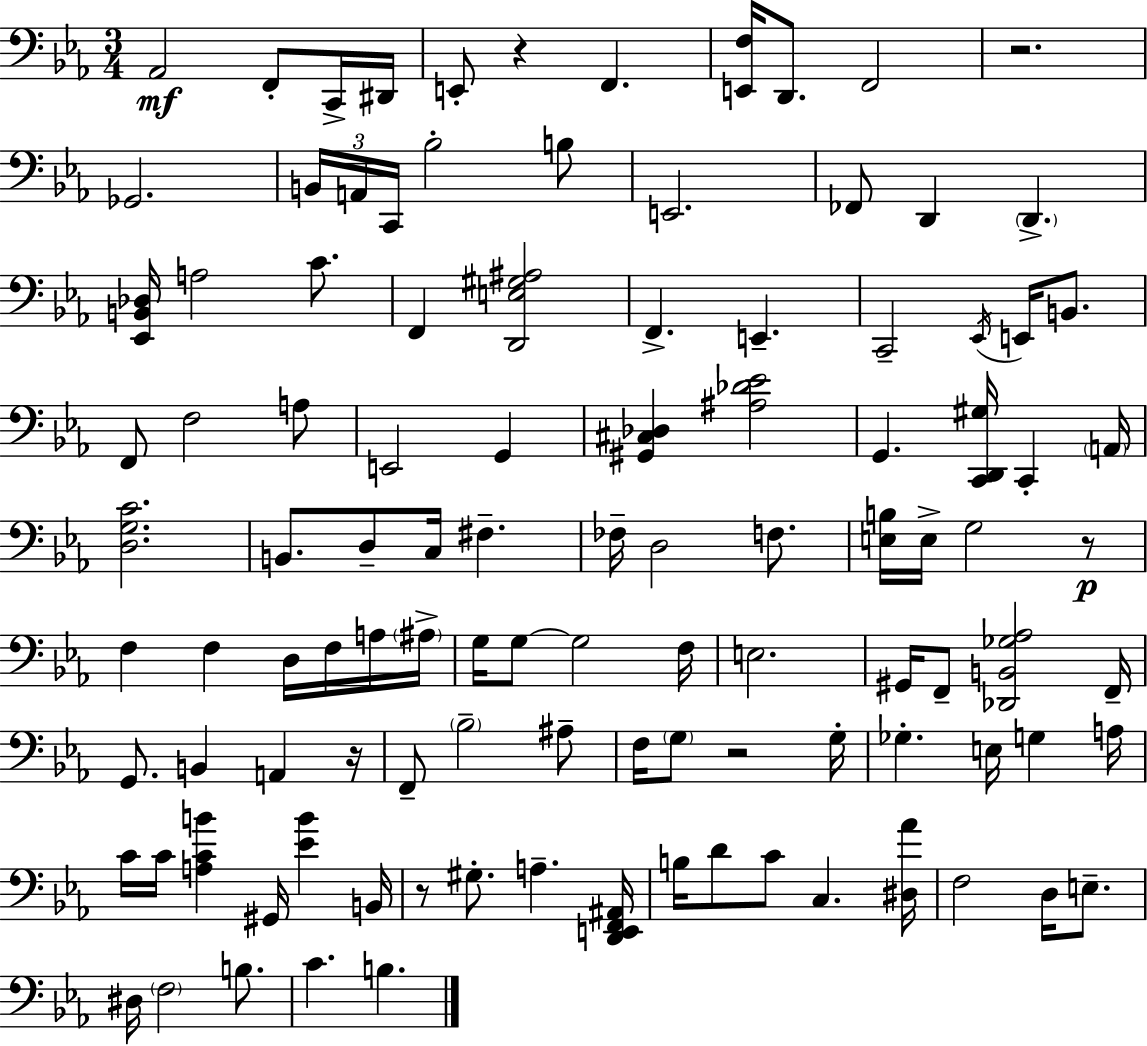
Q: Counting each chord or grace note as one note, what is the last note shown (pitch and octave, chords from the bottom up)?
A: B3